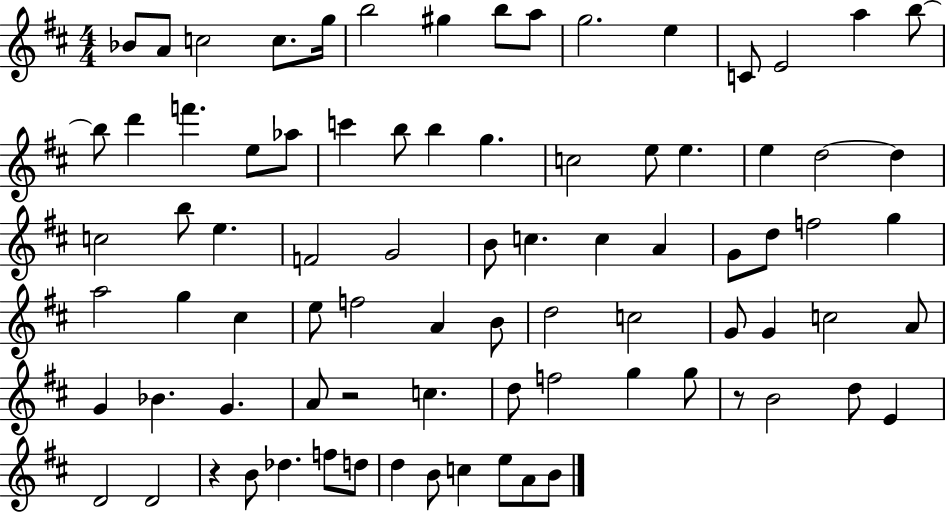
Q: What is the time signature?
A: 4/4